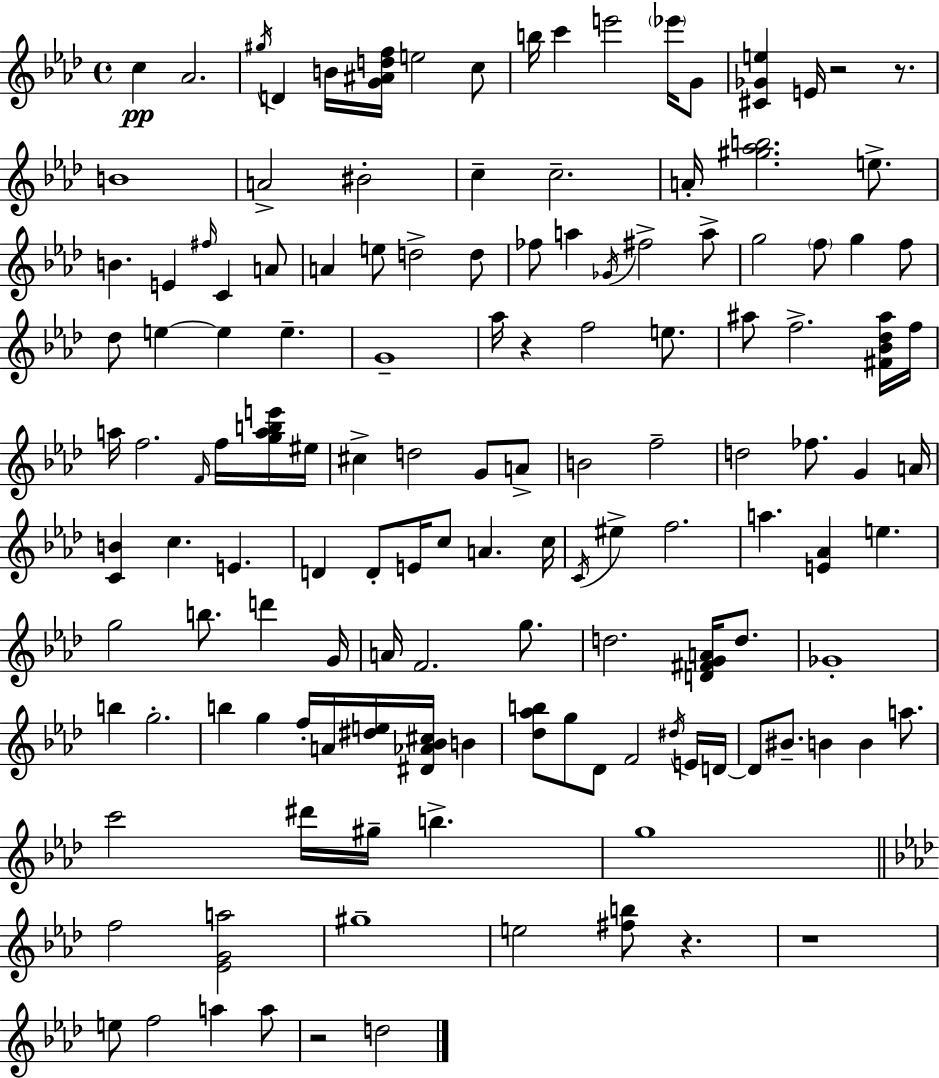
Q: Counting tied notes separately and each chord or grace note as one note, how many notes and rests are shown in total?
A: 137